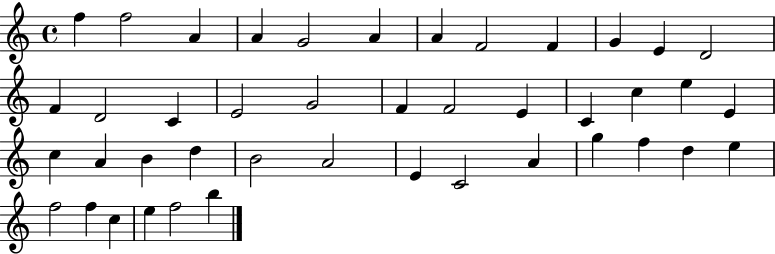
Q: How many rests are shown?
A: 0